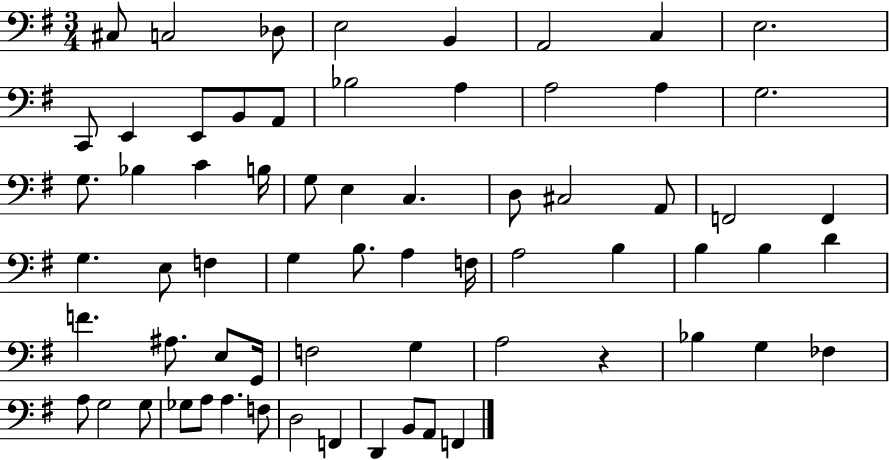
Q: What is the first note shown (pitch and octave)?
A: C#3